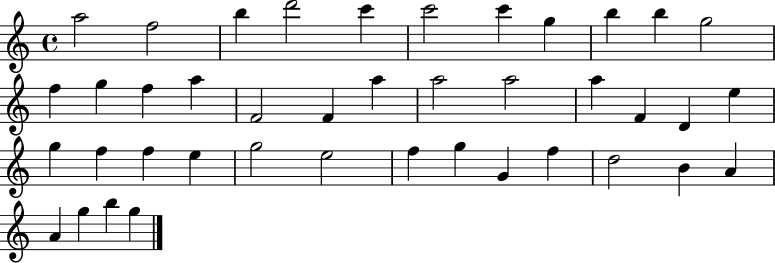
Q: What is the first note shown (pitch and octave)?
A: A5